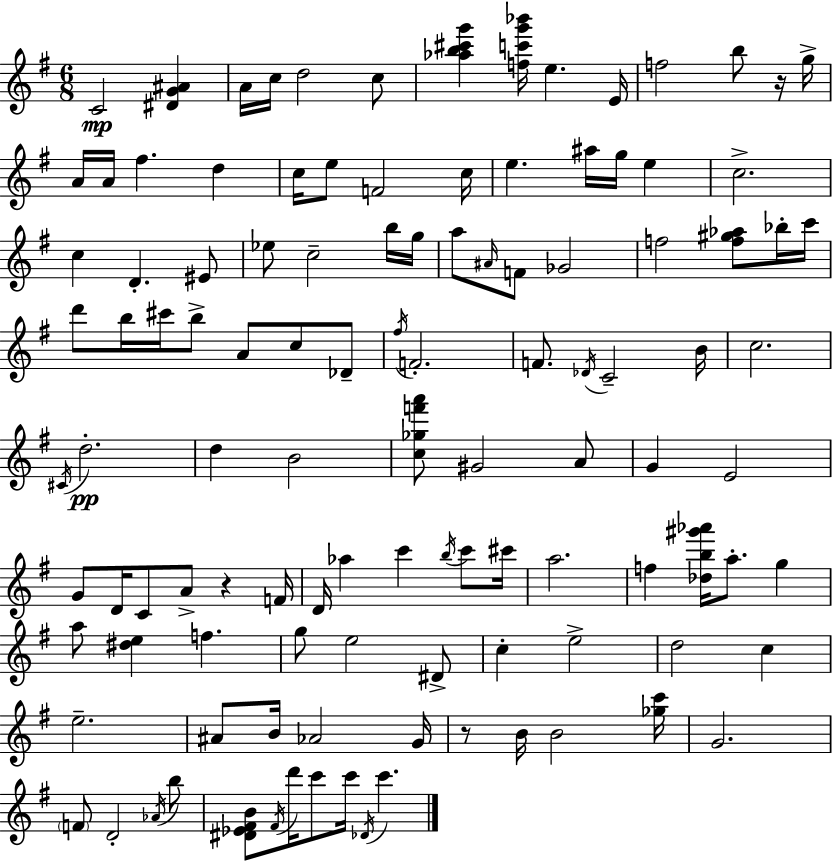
{
  \clef treble
  \numericTimeSignature
  \time 6/8
  \key g \major
  c'2\mp <dis' g' ais'>4 | a'16 c''16 d''2 c''8 | <aes'' b'' cis''' g'''>4 <f'' c''' g''' bes'''>16 e''4. e'16 | f''2 b''8 r16 g''16-> | \break a'16 a'16 fis''4. d''4 | c''16 e''8 f'2 c''16 | e''4. ais''16 g''16 e''4 | c''2.-> | \break c''4 d'4.-. eis'8 | ees''8 c''2-- b''16 g''16 | a''8 \grace { ais'16 } f'8 ges'2 | f''2 <f'' gis'' aes''>8 bes''16-. c'''16 | \break d'''8 b''16 cis'''16 b''8-> a'8 c''8 des'8-- | \acciaccatura { fis''16 } f'2.-. | f'8. \acciaccatura { des'16 } c'2-- b'16 | c''2. | \break \acciaccatura { cis'16 }\pp d''2.-. | d''4 b'2 | <c'' ges'' f''' a'''>8 gis'2 a'8 | g'4 e'2 | \break g'8 d'16 c'8 a'8-> r4 f'16 | d'16 aes''4 c'''4 \acciaccatura { b''16 } c'''8 cis'''16 | a''2. | f''4 <des'' b'' gis''' aes'''>16 a''8.-. g''4 | \break a''8 <dis'' e''>4 f''4. | g''8 e''2 dis'8-> | c''4-. e''2-> | d''2 c''4 | \break e''2.-- | ais'8 b'16 aes'2 g'16 | r8 b'16 b'2 <ges'' c'''>16 | g'2. | \break \parenthesize f'8 d'2-. \acciaccatura { aes'16 } b''8 | <dis' ees' fis' b'>8 \acciaccatura { fis'16 } d'''16 c'''8 c'''16 \acciaccatura { des'16 } c'''4. | \bar "|."
}